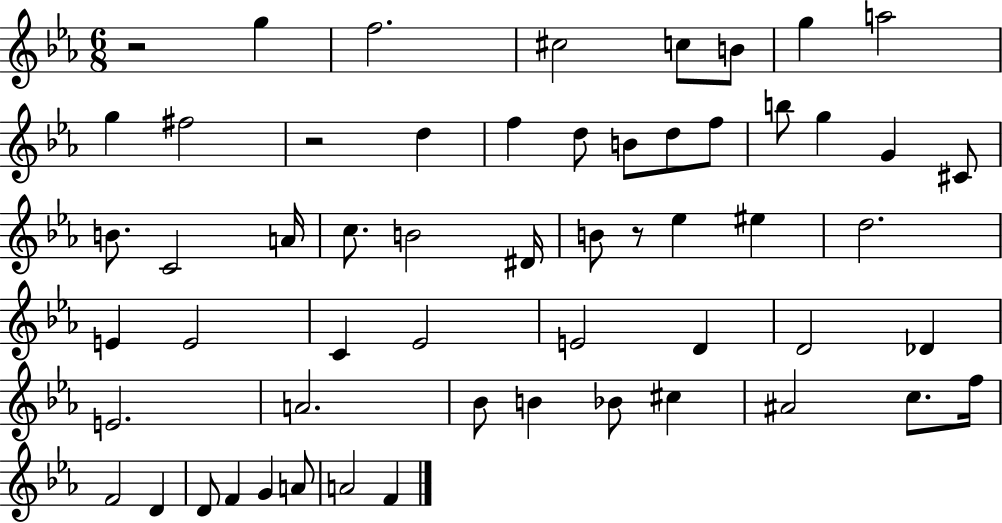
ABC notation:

X:1
T:
M:6/8
L:1/8
K:Eb
z4 g2 | f6 | ^c4 =c =B | g2 =a4 |
g2 ^f4 | z4 d2 | f2 d =B d f | =b g2 G2 ^C |
=B3/2 C4 =A/2 | c3/2 =B4 ^D/2 | =B z e2 ^e2 | d6 |
=E2 =E4 | C2 E4 | =E4 D2 | D4 _D2 |
=E6 | =A6 | B =B2 _B ^c2 | ^A4 c3/2 f/2 |
F4 D2 | D F2 G2 =A | =A4 F2 |]